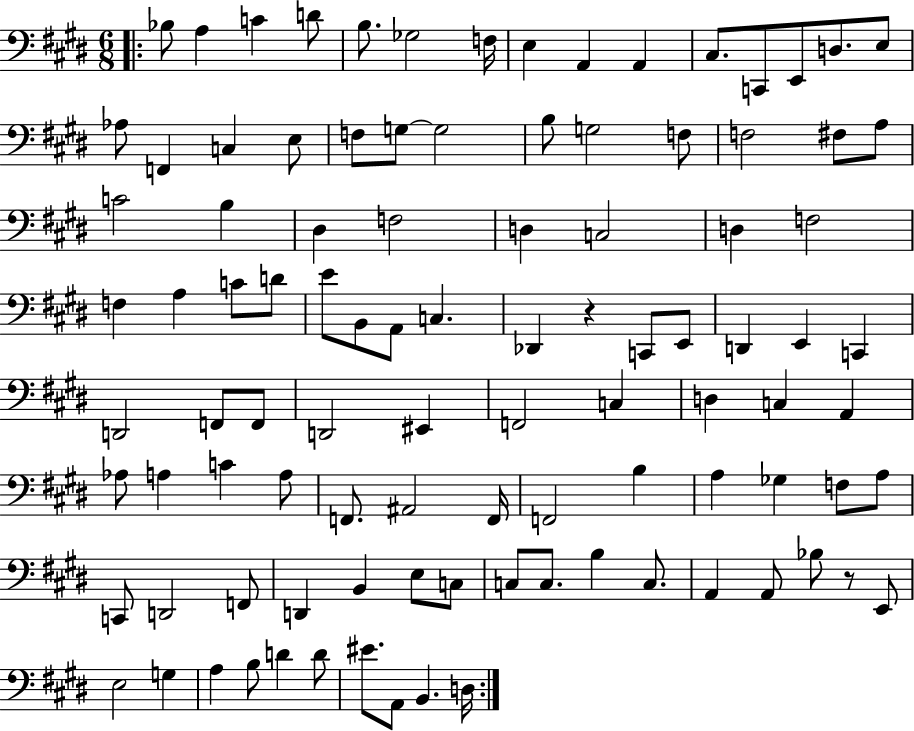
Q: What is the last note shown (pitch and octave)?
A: D3